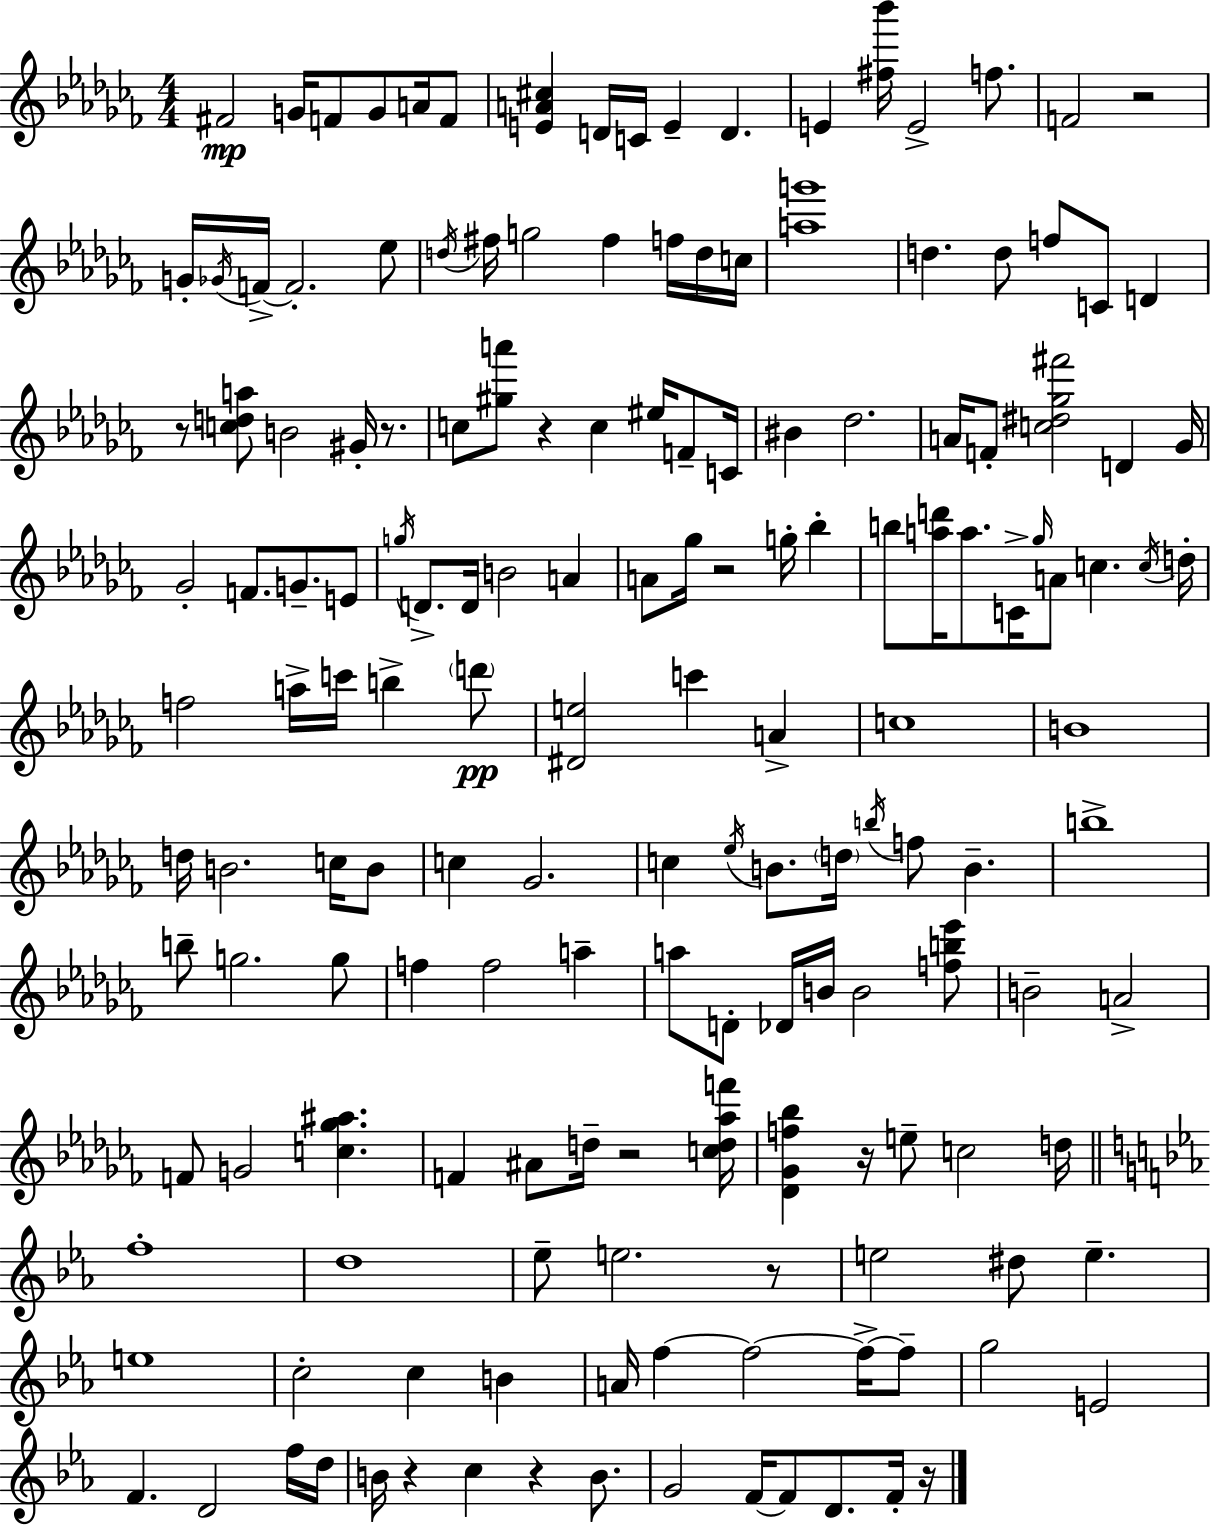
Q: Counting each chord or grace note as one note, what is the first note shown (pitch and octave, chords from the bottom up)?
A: F#4